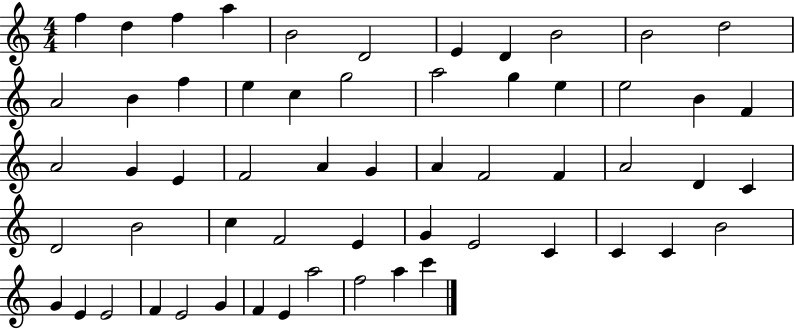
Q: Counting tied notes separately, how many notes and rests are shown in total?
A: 58